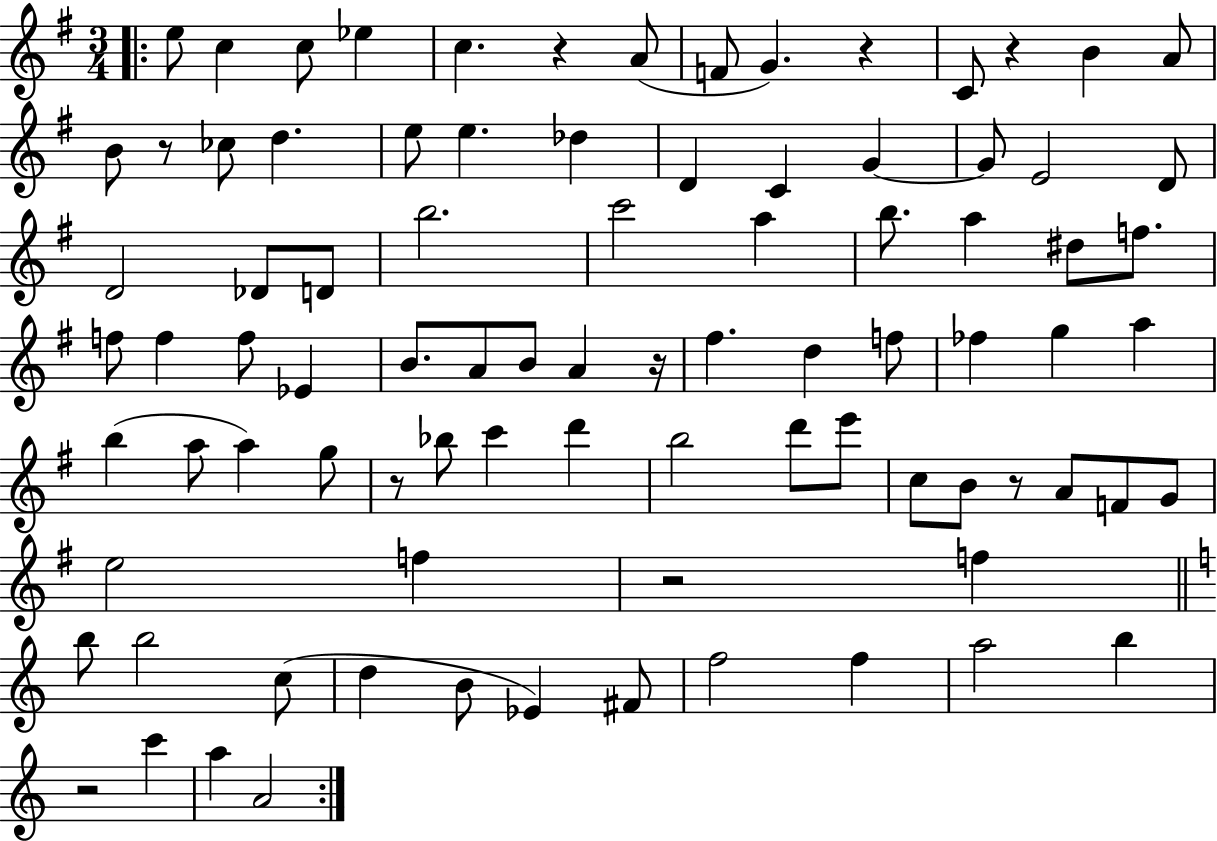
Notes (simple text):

E5/e C5/q C5/e Eb5/q C5/q. R/q A4/e F4/e G4/q. R/q C4/e R/q B4/q A4/e B4/e R/e Cb5/e D5/q. E5/e E5/q. Db5/q D4/q C4/q G4/q G4/e E4/h D4/e D4/h Db4/e D4/e B5/h. C6/h A5/q B5/e. A5/q D#5/e F5/e. F5/e F5/q F5/e Eb4/q B4/e. A4/e B4/e A4/q R/s F#5/q. D5/q F5/e Fb5/q G5/q A5/q B5/q A5/e A5/q G5/e R/e Bb5/e C6/q D6/q B5/h D6/e E6/e C5/e B4/e R/e A4/e F4/e G4/e E5/h F5/q R/h F5/q B5/e B5/h C5/e D5/q B4/e Eb4/q F#4/e F5/h F5/q A5/h B5/q R/h C6/q A5/q A4/h